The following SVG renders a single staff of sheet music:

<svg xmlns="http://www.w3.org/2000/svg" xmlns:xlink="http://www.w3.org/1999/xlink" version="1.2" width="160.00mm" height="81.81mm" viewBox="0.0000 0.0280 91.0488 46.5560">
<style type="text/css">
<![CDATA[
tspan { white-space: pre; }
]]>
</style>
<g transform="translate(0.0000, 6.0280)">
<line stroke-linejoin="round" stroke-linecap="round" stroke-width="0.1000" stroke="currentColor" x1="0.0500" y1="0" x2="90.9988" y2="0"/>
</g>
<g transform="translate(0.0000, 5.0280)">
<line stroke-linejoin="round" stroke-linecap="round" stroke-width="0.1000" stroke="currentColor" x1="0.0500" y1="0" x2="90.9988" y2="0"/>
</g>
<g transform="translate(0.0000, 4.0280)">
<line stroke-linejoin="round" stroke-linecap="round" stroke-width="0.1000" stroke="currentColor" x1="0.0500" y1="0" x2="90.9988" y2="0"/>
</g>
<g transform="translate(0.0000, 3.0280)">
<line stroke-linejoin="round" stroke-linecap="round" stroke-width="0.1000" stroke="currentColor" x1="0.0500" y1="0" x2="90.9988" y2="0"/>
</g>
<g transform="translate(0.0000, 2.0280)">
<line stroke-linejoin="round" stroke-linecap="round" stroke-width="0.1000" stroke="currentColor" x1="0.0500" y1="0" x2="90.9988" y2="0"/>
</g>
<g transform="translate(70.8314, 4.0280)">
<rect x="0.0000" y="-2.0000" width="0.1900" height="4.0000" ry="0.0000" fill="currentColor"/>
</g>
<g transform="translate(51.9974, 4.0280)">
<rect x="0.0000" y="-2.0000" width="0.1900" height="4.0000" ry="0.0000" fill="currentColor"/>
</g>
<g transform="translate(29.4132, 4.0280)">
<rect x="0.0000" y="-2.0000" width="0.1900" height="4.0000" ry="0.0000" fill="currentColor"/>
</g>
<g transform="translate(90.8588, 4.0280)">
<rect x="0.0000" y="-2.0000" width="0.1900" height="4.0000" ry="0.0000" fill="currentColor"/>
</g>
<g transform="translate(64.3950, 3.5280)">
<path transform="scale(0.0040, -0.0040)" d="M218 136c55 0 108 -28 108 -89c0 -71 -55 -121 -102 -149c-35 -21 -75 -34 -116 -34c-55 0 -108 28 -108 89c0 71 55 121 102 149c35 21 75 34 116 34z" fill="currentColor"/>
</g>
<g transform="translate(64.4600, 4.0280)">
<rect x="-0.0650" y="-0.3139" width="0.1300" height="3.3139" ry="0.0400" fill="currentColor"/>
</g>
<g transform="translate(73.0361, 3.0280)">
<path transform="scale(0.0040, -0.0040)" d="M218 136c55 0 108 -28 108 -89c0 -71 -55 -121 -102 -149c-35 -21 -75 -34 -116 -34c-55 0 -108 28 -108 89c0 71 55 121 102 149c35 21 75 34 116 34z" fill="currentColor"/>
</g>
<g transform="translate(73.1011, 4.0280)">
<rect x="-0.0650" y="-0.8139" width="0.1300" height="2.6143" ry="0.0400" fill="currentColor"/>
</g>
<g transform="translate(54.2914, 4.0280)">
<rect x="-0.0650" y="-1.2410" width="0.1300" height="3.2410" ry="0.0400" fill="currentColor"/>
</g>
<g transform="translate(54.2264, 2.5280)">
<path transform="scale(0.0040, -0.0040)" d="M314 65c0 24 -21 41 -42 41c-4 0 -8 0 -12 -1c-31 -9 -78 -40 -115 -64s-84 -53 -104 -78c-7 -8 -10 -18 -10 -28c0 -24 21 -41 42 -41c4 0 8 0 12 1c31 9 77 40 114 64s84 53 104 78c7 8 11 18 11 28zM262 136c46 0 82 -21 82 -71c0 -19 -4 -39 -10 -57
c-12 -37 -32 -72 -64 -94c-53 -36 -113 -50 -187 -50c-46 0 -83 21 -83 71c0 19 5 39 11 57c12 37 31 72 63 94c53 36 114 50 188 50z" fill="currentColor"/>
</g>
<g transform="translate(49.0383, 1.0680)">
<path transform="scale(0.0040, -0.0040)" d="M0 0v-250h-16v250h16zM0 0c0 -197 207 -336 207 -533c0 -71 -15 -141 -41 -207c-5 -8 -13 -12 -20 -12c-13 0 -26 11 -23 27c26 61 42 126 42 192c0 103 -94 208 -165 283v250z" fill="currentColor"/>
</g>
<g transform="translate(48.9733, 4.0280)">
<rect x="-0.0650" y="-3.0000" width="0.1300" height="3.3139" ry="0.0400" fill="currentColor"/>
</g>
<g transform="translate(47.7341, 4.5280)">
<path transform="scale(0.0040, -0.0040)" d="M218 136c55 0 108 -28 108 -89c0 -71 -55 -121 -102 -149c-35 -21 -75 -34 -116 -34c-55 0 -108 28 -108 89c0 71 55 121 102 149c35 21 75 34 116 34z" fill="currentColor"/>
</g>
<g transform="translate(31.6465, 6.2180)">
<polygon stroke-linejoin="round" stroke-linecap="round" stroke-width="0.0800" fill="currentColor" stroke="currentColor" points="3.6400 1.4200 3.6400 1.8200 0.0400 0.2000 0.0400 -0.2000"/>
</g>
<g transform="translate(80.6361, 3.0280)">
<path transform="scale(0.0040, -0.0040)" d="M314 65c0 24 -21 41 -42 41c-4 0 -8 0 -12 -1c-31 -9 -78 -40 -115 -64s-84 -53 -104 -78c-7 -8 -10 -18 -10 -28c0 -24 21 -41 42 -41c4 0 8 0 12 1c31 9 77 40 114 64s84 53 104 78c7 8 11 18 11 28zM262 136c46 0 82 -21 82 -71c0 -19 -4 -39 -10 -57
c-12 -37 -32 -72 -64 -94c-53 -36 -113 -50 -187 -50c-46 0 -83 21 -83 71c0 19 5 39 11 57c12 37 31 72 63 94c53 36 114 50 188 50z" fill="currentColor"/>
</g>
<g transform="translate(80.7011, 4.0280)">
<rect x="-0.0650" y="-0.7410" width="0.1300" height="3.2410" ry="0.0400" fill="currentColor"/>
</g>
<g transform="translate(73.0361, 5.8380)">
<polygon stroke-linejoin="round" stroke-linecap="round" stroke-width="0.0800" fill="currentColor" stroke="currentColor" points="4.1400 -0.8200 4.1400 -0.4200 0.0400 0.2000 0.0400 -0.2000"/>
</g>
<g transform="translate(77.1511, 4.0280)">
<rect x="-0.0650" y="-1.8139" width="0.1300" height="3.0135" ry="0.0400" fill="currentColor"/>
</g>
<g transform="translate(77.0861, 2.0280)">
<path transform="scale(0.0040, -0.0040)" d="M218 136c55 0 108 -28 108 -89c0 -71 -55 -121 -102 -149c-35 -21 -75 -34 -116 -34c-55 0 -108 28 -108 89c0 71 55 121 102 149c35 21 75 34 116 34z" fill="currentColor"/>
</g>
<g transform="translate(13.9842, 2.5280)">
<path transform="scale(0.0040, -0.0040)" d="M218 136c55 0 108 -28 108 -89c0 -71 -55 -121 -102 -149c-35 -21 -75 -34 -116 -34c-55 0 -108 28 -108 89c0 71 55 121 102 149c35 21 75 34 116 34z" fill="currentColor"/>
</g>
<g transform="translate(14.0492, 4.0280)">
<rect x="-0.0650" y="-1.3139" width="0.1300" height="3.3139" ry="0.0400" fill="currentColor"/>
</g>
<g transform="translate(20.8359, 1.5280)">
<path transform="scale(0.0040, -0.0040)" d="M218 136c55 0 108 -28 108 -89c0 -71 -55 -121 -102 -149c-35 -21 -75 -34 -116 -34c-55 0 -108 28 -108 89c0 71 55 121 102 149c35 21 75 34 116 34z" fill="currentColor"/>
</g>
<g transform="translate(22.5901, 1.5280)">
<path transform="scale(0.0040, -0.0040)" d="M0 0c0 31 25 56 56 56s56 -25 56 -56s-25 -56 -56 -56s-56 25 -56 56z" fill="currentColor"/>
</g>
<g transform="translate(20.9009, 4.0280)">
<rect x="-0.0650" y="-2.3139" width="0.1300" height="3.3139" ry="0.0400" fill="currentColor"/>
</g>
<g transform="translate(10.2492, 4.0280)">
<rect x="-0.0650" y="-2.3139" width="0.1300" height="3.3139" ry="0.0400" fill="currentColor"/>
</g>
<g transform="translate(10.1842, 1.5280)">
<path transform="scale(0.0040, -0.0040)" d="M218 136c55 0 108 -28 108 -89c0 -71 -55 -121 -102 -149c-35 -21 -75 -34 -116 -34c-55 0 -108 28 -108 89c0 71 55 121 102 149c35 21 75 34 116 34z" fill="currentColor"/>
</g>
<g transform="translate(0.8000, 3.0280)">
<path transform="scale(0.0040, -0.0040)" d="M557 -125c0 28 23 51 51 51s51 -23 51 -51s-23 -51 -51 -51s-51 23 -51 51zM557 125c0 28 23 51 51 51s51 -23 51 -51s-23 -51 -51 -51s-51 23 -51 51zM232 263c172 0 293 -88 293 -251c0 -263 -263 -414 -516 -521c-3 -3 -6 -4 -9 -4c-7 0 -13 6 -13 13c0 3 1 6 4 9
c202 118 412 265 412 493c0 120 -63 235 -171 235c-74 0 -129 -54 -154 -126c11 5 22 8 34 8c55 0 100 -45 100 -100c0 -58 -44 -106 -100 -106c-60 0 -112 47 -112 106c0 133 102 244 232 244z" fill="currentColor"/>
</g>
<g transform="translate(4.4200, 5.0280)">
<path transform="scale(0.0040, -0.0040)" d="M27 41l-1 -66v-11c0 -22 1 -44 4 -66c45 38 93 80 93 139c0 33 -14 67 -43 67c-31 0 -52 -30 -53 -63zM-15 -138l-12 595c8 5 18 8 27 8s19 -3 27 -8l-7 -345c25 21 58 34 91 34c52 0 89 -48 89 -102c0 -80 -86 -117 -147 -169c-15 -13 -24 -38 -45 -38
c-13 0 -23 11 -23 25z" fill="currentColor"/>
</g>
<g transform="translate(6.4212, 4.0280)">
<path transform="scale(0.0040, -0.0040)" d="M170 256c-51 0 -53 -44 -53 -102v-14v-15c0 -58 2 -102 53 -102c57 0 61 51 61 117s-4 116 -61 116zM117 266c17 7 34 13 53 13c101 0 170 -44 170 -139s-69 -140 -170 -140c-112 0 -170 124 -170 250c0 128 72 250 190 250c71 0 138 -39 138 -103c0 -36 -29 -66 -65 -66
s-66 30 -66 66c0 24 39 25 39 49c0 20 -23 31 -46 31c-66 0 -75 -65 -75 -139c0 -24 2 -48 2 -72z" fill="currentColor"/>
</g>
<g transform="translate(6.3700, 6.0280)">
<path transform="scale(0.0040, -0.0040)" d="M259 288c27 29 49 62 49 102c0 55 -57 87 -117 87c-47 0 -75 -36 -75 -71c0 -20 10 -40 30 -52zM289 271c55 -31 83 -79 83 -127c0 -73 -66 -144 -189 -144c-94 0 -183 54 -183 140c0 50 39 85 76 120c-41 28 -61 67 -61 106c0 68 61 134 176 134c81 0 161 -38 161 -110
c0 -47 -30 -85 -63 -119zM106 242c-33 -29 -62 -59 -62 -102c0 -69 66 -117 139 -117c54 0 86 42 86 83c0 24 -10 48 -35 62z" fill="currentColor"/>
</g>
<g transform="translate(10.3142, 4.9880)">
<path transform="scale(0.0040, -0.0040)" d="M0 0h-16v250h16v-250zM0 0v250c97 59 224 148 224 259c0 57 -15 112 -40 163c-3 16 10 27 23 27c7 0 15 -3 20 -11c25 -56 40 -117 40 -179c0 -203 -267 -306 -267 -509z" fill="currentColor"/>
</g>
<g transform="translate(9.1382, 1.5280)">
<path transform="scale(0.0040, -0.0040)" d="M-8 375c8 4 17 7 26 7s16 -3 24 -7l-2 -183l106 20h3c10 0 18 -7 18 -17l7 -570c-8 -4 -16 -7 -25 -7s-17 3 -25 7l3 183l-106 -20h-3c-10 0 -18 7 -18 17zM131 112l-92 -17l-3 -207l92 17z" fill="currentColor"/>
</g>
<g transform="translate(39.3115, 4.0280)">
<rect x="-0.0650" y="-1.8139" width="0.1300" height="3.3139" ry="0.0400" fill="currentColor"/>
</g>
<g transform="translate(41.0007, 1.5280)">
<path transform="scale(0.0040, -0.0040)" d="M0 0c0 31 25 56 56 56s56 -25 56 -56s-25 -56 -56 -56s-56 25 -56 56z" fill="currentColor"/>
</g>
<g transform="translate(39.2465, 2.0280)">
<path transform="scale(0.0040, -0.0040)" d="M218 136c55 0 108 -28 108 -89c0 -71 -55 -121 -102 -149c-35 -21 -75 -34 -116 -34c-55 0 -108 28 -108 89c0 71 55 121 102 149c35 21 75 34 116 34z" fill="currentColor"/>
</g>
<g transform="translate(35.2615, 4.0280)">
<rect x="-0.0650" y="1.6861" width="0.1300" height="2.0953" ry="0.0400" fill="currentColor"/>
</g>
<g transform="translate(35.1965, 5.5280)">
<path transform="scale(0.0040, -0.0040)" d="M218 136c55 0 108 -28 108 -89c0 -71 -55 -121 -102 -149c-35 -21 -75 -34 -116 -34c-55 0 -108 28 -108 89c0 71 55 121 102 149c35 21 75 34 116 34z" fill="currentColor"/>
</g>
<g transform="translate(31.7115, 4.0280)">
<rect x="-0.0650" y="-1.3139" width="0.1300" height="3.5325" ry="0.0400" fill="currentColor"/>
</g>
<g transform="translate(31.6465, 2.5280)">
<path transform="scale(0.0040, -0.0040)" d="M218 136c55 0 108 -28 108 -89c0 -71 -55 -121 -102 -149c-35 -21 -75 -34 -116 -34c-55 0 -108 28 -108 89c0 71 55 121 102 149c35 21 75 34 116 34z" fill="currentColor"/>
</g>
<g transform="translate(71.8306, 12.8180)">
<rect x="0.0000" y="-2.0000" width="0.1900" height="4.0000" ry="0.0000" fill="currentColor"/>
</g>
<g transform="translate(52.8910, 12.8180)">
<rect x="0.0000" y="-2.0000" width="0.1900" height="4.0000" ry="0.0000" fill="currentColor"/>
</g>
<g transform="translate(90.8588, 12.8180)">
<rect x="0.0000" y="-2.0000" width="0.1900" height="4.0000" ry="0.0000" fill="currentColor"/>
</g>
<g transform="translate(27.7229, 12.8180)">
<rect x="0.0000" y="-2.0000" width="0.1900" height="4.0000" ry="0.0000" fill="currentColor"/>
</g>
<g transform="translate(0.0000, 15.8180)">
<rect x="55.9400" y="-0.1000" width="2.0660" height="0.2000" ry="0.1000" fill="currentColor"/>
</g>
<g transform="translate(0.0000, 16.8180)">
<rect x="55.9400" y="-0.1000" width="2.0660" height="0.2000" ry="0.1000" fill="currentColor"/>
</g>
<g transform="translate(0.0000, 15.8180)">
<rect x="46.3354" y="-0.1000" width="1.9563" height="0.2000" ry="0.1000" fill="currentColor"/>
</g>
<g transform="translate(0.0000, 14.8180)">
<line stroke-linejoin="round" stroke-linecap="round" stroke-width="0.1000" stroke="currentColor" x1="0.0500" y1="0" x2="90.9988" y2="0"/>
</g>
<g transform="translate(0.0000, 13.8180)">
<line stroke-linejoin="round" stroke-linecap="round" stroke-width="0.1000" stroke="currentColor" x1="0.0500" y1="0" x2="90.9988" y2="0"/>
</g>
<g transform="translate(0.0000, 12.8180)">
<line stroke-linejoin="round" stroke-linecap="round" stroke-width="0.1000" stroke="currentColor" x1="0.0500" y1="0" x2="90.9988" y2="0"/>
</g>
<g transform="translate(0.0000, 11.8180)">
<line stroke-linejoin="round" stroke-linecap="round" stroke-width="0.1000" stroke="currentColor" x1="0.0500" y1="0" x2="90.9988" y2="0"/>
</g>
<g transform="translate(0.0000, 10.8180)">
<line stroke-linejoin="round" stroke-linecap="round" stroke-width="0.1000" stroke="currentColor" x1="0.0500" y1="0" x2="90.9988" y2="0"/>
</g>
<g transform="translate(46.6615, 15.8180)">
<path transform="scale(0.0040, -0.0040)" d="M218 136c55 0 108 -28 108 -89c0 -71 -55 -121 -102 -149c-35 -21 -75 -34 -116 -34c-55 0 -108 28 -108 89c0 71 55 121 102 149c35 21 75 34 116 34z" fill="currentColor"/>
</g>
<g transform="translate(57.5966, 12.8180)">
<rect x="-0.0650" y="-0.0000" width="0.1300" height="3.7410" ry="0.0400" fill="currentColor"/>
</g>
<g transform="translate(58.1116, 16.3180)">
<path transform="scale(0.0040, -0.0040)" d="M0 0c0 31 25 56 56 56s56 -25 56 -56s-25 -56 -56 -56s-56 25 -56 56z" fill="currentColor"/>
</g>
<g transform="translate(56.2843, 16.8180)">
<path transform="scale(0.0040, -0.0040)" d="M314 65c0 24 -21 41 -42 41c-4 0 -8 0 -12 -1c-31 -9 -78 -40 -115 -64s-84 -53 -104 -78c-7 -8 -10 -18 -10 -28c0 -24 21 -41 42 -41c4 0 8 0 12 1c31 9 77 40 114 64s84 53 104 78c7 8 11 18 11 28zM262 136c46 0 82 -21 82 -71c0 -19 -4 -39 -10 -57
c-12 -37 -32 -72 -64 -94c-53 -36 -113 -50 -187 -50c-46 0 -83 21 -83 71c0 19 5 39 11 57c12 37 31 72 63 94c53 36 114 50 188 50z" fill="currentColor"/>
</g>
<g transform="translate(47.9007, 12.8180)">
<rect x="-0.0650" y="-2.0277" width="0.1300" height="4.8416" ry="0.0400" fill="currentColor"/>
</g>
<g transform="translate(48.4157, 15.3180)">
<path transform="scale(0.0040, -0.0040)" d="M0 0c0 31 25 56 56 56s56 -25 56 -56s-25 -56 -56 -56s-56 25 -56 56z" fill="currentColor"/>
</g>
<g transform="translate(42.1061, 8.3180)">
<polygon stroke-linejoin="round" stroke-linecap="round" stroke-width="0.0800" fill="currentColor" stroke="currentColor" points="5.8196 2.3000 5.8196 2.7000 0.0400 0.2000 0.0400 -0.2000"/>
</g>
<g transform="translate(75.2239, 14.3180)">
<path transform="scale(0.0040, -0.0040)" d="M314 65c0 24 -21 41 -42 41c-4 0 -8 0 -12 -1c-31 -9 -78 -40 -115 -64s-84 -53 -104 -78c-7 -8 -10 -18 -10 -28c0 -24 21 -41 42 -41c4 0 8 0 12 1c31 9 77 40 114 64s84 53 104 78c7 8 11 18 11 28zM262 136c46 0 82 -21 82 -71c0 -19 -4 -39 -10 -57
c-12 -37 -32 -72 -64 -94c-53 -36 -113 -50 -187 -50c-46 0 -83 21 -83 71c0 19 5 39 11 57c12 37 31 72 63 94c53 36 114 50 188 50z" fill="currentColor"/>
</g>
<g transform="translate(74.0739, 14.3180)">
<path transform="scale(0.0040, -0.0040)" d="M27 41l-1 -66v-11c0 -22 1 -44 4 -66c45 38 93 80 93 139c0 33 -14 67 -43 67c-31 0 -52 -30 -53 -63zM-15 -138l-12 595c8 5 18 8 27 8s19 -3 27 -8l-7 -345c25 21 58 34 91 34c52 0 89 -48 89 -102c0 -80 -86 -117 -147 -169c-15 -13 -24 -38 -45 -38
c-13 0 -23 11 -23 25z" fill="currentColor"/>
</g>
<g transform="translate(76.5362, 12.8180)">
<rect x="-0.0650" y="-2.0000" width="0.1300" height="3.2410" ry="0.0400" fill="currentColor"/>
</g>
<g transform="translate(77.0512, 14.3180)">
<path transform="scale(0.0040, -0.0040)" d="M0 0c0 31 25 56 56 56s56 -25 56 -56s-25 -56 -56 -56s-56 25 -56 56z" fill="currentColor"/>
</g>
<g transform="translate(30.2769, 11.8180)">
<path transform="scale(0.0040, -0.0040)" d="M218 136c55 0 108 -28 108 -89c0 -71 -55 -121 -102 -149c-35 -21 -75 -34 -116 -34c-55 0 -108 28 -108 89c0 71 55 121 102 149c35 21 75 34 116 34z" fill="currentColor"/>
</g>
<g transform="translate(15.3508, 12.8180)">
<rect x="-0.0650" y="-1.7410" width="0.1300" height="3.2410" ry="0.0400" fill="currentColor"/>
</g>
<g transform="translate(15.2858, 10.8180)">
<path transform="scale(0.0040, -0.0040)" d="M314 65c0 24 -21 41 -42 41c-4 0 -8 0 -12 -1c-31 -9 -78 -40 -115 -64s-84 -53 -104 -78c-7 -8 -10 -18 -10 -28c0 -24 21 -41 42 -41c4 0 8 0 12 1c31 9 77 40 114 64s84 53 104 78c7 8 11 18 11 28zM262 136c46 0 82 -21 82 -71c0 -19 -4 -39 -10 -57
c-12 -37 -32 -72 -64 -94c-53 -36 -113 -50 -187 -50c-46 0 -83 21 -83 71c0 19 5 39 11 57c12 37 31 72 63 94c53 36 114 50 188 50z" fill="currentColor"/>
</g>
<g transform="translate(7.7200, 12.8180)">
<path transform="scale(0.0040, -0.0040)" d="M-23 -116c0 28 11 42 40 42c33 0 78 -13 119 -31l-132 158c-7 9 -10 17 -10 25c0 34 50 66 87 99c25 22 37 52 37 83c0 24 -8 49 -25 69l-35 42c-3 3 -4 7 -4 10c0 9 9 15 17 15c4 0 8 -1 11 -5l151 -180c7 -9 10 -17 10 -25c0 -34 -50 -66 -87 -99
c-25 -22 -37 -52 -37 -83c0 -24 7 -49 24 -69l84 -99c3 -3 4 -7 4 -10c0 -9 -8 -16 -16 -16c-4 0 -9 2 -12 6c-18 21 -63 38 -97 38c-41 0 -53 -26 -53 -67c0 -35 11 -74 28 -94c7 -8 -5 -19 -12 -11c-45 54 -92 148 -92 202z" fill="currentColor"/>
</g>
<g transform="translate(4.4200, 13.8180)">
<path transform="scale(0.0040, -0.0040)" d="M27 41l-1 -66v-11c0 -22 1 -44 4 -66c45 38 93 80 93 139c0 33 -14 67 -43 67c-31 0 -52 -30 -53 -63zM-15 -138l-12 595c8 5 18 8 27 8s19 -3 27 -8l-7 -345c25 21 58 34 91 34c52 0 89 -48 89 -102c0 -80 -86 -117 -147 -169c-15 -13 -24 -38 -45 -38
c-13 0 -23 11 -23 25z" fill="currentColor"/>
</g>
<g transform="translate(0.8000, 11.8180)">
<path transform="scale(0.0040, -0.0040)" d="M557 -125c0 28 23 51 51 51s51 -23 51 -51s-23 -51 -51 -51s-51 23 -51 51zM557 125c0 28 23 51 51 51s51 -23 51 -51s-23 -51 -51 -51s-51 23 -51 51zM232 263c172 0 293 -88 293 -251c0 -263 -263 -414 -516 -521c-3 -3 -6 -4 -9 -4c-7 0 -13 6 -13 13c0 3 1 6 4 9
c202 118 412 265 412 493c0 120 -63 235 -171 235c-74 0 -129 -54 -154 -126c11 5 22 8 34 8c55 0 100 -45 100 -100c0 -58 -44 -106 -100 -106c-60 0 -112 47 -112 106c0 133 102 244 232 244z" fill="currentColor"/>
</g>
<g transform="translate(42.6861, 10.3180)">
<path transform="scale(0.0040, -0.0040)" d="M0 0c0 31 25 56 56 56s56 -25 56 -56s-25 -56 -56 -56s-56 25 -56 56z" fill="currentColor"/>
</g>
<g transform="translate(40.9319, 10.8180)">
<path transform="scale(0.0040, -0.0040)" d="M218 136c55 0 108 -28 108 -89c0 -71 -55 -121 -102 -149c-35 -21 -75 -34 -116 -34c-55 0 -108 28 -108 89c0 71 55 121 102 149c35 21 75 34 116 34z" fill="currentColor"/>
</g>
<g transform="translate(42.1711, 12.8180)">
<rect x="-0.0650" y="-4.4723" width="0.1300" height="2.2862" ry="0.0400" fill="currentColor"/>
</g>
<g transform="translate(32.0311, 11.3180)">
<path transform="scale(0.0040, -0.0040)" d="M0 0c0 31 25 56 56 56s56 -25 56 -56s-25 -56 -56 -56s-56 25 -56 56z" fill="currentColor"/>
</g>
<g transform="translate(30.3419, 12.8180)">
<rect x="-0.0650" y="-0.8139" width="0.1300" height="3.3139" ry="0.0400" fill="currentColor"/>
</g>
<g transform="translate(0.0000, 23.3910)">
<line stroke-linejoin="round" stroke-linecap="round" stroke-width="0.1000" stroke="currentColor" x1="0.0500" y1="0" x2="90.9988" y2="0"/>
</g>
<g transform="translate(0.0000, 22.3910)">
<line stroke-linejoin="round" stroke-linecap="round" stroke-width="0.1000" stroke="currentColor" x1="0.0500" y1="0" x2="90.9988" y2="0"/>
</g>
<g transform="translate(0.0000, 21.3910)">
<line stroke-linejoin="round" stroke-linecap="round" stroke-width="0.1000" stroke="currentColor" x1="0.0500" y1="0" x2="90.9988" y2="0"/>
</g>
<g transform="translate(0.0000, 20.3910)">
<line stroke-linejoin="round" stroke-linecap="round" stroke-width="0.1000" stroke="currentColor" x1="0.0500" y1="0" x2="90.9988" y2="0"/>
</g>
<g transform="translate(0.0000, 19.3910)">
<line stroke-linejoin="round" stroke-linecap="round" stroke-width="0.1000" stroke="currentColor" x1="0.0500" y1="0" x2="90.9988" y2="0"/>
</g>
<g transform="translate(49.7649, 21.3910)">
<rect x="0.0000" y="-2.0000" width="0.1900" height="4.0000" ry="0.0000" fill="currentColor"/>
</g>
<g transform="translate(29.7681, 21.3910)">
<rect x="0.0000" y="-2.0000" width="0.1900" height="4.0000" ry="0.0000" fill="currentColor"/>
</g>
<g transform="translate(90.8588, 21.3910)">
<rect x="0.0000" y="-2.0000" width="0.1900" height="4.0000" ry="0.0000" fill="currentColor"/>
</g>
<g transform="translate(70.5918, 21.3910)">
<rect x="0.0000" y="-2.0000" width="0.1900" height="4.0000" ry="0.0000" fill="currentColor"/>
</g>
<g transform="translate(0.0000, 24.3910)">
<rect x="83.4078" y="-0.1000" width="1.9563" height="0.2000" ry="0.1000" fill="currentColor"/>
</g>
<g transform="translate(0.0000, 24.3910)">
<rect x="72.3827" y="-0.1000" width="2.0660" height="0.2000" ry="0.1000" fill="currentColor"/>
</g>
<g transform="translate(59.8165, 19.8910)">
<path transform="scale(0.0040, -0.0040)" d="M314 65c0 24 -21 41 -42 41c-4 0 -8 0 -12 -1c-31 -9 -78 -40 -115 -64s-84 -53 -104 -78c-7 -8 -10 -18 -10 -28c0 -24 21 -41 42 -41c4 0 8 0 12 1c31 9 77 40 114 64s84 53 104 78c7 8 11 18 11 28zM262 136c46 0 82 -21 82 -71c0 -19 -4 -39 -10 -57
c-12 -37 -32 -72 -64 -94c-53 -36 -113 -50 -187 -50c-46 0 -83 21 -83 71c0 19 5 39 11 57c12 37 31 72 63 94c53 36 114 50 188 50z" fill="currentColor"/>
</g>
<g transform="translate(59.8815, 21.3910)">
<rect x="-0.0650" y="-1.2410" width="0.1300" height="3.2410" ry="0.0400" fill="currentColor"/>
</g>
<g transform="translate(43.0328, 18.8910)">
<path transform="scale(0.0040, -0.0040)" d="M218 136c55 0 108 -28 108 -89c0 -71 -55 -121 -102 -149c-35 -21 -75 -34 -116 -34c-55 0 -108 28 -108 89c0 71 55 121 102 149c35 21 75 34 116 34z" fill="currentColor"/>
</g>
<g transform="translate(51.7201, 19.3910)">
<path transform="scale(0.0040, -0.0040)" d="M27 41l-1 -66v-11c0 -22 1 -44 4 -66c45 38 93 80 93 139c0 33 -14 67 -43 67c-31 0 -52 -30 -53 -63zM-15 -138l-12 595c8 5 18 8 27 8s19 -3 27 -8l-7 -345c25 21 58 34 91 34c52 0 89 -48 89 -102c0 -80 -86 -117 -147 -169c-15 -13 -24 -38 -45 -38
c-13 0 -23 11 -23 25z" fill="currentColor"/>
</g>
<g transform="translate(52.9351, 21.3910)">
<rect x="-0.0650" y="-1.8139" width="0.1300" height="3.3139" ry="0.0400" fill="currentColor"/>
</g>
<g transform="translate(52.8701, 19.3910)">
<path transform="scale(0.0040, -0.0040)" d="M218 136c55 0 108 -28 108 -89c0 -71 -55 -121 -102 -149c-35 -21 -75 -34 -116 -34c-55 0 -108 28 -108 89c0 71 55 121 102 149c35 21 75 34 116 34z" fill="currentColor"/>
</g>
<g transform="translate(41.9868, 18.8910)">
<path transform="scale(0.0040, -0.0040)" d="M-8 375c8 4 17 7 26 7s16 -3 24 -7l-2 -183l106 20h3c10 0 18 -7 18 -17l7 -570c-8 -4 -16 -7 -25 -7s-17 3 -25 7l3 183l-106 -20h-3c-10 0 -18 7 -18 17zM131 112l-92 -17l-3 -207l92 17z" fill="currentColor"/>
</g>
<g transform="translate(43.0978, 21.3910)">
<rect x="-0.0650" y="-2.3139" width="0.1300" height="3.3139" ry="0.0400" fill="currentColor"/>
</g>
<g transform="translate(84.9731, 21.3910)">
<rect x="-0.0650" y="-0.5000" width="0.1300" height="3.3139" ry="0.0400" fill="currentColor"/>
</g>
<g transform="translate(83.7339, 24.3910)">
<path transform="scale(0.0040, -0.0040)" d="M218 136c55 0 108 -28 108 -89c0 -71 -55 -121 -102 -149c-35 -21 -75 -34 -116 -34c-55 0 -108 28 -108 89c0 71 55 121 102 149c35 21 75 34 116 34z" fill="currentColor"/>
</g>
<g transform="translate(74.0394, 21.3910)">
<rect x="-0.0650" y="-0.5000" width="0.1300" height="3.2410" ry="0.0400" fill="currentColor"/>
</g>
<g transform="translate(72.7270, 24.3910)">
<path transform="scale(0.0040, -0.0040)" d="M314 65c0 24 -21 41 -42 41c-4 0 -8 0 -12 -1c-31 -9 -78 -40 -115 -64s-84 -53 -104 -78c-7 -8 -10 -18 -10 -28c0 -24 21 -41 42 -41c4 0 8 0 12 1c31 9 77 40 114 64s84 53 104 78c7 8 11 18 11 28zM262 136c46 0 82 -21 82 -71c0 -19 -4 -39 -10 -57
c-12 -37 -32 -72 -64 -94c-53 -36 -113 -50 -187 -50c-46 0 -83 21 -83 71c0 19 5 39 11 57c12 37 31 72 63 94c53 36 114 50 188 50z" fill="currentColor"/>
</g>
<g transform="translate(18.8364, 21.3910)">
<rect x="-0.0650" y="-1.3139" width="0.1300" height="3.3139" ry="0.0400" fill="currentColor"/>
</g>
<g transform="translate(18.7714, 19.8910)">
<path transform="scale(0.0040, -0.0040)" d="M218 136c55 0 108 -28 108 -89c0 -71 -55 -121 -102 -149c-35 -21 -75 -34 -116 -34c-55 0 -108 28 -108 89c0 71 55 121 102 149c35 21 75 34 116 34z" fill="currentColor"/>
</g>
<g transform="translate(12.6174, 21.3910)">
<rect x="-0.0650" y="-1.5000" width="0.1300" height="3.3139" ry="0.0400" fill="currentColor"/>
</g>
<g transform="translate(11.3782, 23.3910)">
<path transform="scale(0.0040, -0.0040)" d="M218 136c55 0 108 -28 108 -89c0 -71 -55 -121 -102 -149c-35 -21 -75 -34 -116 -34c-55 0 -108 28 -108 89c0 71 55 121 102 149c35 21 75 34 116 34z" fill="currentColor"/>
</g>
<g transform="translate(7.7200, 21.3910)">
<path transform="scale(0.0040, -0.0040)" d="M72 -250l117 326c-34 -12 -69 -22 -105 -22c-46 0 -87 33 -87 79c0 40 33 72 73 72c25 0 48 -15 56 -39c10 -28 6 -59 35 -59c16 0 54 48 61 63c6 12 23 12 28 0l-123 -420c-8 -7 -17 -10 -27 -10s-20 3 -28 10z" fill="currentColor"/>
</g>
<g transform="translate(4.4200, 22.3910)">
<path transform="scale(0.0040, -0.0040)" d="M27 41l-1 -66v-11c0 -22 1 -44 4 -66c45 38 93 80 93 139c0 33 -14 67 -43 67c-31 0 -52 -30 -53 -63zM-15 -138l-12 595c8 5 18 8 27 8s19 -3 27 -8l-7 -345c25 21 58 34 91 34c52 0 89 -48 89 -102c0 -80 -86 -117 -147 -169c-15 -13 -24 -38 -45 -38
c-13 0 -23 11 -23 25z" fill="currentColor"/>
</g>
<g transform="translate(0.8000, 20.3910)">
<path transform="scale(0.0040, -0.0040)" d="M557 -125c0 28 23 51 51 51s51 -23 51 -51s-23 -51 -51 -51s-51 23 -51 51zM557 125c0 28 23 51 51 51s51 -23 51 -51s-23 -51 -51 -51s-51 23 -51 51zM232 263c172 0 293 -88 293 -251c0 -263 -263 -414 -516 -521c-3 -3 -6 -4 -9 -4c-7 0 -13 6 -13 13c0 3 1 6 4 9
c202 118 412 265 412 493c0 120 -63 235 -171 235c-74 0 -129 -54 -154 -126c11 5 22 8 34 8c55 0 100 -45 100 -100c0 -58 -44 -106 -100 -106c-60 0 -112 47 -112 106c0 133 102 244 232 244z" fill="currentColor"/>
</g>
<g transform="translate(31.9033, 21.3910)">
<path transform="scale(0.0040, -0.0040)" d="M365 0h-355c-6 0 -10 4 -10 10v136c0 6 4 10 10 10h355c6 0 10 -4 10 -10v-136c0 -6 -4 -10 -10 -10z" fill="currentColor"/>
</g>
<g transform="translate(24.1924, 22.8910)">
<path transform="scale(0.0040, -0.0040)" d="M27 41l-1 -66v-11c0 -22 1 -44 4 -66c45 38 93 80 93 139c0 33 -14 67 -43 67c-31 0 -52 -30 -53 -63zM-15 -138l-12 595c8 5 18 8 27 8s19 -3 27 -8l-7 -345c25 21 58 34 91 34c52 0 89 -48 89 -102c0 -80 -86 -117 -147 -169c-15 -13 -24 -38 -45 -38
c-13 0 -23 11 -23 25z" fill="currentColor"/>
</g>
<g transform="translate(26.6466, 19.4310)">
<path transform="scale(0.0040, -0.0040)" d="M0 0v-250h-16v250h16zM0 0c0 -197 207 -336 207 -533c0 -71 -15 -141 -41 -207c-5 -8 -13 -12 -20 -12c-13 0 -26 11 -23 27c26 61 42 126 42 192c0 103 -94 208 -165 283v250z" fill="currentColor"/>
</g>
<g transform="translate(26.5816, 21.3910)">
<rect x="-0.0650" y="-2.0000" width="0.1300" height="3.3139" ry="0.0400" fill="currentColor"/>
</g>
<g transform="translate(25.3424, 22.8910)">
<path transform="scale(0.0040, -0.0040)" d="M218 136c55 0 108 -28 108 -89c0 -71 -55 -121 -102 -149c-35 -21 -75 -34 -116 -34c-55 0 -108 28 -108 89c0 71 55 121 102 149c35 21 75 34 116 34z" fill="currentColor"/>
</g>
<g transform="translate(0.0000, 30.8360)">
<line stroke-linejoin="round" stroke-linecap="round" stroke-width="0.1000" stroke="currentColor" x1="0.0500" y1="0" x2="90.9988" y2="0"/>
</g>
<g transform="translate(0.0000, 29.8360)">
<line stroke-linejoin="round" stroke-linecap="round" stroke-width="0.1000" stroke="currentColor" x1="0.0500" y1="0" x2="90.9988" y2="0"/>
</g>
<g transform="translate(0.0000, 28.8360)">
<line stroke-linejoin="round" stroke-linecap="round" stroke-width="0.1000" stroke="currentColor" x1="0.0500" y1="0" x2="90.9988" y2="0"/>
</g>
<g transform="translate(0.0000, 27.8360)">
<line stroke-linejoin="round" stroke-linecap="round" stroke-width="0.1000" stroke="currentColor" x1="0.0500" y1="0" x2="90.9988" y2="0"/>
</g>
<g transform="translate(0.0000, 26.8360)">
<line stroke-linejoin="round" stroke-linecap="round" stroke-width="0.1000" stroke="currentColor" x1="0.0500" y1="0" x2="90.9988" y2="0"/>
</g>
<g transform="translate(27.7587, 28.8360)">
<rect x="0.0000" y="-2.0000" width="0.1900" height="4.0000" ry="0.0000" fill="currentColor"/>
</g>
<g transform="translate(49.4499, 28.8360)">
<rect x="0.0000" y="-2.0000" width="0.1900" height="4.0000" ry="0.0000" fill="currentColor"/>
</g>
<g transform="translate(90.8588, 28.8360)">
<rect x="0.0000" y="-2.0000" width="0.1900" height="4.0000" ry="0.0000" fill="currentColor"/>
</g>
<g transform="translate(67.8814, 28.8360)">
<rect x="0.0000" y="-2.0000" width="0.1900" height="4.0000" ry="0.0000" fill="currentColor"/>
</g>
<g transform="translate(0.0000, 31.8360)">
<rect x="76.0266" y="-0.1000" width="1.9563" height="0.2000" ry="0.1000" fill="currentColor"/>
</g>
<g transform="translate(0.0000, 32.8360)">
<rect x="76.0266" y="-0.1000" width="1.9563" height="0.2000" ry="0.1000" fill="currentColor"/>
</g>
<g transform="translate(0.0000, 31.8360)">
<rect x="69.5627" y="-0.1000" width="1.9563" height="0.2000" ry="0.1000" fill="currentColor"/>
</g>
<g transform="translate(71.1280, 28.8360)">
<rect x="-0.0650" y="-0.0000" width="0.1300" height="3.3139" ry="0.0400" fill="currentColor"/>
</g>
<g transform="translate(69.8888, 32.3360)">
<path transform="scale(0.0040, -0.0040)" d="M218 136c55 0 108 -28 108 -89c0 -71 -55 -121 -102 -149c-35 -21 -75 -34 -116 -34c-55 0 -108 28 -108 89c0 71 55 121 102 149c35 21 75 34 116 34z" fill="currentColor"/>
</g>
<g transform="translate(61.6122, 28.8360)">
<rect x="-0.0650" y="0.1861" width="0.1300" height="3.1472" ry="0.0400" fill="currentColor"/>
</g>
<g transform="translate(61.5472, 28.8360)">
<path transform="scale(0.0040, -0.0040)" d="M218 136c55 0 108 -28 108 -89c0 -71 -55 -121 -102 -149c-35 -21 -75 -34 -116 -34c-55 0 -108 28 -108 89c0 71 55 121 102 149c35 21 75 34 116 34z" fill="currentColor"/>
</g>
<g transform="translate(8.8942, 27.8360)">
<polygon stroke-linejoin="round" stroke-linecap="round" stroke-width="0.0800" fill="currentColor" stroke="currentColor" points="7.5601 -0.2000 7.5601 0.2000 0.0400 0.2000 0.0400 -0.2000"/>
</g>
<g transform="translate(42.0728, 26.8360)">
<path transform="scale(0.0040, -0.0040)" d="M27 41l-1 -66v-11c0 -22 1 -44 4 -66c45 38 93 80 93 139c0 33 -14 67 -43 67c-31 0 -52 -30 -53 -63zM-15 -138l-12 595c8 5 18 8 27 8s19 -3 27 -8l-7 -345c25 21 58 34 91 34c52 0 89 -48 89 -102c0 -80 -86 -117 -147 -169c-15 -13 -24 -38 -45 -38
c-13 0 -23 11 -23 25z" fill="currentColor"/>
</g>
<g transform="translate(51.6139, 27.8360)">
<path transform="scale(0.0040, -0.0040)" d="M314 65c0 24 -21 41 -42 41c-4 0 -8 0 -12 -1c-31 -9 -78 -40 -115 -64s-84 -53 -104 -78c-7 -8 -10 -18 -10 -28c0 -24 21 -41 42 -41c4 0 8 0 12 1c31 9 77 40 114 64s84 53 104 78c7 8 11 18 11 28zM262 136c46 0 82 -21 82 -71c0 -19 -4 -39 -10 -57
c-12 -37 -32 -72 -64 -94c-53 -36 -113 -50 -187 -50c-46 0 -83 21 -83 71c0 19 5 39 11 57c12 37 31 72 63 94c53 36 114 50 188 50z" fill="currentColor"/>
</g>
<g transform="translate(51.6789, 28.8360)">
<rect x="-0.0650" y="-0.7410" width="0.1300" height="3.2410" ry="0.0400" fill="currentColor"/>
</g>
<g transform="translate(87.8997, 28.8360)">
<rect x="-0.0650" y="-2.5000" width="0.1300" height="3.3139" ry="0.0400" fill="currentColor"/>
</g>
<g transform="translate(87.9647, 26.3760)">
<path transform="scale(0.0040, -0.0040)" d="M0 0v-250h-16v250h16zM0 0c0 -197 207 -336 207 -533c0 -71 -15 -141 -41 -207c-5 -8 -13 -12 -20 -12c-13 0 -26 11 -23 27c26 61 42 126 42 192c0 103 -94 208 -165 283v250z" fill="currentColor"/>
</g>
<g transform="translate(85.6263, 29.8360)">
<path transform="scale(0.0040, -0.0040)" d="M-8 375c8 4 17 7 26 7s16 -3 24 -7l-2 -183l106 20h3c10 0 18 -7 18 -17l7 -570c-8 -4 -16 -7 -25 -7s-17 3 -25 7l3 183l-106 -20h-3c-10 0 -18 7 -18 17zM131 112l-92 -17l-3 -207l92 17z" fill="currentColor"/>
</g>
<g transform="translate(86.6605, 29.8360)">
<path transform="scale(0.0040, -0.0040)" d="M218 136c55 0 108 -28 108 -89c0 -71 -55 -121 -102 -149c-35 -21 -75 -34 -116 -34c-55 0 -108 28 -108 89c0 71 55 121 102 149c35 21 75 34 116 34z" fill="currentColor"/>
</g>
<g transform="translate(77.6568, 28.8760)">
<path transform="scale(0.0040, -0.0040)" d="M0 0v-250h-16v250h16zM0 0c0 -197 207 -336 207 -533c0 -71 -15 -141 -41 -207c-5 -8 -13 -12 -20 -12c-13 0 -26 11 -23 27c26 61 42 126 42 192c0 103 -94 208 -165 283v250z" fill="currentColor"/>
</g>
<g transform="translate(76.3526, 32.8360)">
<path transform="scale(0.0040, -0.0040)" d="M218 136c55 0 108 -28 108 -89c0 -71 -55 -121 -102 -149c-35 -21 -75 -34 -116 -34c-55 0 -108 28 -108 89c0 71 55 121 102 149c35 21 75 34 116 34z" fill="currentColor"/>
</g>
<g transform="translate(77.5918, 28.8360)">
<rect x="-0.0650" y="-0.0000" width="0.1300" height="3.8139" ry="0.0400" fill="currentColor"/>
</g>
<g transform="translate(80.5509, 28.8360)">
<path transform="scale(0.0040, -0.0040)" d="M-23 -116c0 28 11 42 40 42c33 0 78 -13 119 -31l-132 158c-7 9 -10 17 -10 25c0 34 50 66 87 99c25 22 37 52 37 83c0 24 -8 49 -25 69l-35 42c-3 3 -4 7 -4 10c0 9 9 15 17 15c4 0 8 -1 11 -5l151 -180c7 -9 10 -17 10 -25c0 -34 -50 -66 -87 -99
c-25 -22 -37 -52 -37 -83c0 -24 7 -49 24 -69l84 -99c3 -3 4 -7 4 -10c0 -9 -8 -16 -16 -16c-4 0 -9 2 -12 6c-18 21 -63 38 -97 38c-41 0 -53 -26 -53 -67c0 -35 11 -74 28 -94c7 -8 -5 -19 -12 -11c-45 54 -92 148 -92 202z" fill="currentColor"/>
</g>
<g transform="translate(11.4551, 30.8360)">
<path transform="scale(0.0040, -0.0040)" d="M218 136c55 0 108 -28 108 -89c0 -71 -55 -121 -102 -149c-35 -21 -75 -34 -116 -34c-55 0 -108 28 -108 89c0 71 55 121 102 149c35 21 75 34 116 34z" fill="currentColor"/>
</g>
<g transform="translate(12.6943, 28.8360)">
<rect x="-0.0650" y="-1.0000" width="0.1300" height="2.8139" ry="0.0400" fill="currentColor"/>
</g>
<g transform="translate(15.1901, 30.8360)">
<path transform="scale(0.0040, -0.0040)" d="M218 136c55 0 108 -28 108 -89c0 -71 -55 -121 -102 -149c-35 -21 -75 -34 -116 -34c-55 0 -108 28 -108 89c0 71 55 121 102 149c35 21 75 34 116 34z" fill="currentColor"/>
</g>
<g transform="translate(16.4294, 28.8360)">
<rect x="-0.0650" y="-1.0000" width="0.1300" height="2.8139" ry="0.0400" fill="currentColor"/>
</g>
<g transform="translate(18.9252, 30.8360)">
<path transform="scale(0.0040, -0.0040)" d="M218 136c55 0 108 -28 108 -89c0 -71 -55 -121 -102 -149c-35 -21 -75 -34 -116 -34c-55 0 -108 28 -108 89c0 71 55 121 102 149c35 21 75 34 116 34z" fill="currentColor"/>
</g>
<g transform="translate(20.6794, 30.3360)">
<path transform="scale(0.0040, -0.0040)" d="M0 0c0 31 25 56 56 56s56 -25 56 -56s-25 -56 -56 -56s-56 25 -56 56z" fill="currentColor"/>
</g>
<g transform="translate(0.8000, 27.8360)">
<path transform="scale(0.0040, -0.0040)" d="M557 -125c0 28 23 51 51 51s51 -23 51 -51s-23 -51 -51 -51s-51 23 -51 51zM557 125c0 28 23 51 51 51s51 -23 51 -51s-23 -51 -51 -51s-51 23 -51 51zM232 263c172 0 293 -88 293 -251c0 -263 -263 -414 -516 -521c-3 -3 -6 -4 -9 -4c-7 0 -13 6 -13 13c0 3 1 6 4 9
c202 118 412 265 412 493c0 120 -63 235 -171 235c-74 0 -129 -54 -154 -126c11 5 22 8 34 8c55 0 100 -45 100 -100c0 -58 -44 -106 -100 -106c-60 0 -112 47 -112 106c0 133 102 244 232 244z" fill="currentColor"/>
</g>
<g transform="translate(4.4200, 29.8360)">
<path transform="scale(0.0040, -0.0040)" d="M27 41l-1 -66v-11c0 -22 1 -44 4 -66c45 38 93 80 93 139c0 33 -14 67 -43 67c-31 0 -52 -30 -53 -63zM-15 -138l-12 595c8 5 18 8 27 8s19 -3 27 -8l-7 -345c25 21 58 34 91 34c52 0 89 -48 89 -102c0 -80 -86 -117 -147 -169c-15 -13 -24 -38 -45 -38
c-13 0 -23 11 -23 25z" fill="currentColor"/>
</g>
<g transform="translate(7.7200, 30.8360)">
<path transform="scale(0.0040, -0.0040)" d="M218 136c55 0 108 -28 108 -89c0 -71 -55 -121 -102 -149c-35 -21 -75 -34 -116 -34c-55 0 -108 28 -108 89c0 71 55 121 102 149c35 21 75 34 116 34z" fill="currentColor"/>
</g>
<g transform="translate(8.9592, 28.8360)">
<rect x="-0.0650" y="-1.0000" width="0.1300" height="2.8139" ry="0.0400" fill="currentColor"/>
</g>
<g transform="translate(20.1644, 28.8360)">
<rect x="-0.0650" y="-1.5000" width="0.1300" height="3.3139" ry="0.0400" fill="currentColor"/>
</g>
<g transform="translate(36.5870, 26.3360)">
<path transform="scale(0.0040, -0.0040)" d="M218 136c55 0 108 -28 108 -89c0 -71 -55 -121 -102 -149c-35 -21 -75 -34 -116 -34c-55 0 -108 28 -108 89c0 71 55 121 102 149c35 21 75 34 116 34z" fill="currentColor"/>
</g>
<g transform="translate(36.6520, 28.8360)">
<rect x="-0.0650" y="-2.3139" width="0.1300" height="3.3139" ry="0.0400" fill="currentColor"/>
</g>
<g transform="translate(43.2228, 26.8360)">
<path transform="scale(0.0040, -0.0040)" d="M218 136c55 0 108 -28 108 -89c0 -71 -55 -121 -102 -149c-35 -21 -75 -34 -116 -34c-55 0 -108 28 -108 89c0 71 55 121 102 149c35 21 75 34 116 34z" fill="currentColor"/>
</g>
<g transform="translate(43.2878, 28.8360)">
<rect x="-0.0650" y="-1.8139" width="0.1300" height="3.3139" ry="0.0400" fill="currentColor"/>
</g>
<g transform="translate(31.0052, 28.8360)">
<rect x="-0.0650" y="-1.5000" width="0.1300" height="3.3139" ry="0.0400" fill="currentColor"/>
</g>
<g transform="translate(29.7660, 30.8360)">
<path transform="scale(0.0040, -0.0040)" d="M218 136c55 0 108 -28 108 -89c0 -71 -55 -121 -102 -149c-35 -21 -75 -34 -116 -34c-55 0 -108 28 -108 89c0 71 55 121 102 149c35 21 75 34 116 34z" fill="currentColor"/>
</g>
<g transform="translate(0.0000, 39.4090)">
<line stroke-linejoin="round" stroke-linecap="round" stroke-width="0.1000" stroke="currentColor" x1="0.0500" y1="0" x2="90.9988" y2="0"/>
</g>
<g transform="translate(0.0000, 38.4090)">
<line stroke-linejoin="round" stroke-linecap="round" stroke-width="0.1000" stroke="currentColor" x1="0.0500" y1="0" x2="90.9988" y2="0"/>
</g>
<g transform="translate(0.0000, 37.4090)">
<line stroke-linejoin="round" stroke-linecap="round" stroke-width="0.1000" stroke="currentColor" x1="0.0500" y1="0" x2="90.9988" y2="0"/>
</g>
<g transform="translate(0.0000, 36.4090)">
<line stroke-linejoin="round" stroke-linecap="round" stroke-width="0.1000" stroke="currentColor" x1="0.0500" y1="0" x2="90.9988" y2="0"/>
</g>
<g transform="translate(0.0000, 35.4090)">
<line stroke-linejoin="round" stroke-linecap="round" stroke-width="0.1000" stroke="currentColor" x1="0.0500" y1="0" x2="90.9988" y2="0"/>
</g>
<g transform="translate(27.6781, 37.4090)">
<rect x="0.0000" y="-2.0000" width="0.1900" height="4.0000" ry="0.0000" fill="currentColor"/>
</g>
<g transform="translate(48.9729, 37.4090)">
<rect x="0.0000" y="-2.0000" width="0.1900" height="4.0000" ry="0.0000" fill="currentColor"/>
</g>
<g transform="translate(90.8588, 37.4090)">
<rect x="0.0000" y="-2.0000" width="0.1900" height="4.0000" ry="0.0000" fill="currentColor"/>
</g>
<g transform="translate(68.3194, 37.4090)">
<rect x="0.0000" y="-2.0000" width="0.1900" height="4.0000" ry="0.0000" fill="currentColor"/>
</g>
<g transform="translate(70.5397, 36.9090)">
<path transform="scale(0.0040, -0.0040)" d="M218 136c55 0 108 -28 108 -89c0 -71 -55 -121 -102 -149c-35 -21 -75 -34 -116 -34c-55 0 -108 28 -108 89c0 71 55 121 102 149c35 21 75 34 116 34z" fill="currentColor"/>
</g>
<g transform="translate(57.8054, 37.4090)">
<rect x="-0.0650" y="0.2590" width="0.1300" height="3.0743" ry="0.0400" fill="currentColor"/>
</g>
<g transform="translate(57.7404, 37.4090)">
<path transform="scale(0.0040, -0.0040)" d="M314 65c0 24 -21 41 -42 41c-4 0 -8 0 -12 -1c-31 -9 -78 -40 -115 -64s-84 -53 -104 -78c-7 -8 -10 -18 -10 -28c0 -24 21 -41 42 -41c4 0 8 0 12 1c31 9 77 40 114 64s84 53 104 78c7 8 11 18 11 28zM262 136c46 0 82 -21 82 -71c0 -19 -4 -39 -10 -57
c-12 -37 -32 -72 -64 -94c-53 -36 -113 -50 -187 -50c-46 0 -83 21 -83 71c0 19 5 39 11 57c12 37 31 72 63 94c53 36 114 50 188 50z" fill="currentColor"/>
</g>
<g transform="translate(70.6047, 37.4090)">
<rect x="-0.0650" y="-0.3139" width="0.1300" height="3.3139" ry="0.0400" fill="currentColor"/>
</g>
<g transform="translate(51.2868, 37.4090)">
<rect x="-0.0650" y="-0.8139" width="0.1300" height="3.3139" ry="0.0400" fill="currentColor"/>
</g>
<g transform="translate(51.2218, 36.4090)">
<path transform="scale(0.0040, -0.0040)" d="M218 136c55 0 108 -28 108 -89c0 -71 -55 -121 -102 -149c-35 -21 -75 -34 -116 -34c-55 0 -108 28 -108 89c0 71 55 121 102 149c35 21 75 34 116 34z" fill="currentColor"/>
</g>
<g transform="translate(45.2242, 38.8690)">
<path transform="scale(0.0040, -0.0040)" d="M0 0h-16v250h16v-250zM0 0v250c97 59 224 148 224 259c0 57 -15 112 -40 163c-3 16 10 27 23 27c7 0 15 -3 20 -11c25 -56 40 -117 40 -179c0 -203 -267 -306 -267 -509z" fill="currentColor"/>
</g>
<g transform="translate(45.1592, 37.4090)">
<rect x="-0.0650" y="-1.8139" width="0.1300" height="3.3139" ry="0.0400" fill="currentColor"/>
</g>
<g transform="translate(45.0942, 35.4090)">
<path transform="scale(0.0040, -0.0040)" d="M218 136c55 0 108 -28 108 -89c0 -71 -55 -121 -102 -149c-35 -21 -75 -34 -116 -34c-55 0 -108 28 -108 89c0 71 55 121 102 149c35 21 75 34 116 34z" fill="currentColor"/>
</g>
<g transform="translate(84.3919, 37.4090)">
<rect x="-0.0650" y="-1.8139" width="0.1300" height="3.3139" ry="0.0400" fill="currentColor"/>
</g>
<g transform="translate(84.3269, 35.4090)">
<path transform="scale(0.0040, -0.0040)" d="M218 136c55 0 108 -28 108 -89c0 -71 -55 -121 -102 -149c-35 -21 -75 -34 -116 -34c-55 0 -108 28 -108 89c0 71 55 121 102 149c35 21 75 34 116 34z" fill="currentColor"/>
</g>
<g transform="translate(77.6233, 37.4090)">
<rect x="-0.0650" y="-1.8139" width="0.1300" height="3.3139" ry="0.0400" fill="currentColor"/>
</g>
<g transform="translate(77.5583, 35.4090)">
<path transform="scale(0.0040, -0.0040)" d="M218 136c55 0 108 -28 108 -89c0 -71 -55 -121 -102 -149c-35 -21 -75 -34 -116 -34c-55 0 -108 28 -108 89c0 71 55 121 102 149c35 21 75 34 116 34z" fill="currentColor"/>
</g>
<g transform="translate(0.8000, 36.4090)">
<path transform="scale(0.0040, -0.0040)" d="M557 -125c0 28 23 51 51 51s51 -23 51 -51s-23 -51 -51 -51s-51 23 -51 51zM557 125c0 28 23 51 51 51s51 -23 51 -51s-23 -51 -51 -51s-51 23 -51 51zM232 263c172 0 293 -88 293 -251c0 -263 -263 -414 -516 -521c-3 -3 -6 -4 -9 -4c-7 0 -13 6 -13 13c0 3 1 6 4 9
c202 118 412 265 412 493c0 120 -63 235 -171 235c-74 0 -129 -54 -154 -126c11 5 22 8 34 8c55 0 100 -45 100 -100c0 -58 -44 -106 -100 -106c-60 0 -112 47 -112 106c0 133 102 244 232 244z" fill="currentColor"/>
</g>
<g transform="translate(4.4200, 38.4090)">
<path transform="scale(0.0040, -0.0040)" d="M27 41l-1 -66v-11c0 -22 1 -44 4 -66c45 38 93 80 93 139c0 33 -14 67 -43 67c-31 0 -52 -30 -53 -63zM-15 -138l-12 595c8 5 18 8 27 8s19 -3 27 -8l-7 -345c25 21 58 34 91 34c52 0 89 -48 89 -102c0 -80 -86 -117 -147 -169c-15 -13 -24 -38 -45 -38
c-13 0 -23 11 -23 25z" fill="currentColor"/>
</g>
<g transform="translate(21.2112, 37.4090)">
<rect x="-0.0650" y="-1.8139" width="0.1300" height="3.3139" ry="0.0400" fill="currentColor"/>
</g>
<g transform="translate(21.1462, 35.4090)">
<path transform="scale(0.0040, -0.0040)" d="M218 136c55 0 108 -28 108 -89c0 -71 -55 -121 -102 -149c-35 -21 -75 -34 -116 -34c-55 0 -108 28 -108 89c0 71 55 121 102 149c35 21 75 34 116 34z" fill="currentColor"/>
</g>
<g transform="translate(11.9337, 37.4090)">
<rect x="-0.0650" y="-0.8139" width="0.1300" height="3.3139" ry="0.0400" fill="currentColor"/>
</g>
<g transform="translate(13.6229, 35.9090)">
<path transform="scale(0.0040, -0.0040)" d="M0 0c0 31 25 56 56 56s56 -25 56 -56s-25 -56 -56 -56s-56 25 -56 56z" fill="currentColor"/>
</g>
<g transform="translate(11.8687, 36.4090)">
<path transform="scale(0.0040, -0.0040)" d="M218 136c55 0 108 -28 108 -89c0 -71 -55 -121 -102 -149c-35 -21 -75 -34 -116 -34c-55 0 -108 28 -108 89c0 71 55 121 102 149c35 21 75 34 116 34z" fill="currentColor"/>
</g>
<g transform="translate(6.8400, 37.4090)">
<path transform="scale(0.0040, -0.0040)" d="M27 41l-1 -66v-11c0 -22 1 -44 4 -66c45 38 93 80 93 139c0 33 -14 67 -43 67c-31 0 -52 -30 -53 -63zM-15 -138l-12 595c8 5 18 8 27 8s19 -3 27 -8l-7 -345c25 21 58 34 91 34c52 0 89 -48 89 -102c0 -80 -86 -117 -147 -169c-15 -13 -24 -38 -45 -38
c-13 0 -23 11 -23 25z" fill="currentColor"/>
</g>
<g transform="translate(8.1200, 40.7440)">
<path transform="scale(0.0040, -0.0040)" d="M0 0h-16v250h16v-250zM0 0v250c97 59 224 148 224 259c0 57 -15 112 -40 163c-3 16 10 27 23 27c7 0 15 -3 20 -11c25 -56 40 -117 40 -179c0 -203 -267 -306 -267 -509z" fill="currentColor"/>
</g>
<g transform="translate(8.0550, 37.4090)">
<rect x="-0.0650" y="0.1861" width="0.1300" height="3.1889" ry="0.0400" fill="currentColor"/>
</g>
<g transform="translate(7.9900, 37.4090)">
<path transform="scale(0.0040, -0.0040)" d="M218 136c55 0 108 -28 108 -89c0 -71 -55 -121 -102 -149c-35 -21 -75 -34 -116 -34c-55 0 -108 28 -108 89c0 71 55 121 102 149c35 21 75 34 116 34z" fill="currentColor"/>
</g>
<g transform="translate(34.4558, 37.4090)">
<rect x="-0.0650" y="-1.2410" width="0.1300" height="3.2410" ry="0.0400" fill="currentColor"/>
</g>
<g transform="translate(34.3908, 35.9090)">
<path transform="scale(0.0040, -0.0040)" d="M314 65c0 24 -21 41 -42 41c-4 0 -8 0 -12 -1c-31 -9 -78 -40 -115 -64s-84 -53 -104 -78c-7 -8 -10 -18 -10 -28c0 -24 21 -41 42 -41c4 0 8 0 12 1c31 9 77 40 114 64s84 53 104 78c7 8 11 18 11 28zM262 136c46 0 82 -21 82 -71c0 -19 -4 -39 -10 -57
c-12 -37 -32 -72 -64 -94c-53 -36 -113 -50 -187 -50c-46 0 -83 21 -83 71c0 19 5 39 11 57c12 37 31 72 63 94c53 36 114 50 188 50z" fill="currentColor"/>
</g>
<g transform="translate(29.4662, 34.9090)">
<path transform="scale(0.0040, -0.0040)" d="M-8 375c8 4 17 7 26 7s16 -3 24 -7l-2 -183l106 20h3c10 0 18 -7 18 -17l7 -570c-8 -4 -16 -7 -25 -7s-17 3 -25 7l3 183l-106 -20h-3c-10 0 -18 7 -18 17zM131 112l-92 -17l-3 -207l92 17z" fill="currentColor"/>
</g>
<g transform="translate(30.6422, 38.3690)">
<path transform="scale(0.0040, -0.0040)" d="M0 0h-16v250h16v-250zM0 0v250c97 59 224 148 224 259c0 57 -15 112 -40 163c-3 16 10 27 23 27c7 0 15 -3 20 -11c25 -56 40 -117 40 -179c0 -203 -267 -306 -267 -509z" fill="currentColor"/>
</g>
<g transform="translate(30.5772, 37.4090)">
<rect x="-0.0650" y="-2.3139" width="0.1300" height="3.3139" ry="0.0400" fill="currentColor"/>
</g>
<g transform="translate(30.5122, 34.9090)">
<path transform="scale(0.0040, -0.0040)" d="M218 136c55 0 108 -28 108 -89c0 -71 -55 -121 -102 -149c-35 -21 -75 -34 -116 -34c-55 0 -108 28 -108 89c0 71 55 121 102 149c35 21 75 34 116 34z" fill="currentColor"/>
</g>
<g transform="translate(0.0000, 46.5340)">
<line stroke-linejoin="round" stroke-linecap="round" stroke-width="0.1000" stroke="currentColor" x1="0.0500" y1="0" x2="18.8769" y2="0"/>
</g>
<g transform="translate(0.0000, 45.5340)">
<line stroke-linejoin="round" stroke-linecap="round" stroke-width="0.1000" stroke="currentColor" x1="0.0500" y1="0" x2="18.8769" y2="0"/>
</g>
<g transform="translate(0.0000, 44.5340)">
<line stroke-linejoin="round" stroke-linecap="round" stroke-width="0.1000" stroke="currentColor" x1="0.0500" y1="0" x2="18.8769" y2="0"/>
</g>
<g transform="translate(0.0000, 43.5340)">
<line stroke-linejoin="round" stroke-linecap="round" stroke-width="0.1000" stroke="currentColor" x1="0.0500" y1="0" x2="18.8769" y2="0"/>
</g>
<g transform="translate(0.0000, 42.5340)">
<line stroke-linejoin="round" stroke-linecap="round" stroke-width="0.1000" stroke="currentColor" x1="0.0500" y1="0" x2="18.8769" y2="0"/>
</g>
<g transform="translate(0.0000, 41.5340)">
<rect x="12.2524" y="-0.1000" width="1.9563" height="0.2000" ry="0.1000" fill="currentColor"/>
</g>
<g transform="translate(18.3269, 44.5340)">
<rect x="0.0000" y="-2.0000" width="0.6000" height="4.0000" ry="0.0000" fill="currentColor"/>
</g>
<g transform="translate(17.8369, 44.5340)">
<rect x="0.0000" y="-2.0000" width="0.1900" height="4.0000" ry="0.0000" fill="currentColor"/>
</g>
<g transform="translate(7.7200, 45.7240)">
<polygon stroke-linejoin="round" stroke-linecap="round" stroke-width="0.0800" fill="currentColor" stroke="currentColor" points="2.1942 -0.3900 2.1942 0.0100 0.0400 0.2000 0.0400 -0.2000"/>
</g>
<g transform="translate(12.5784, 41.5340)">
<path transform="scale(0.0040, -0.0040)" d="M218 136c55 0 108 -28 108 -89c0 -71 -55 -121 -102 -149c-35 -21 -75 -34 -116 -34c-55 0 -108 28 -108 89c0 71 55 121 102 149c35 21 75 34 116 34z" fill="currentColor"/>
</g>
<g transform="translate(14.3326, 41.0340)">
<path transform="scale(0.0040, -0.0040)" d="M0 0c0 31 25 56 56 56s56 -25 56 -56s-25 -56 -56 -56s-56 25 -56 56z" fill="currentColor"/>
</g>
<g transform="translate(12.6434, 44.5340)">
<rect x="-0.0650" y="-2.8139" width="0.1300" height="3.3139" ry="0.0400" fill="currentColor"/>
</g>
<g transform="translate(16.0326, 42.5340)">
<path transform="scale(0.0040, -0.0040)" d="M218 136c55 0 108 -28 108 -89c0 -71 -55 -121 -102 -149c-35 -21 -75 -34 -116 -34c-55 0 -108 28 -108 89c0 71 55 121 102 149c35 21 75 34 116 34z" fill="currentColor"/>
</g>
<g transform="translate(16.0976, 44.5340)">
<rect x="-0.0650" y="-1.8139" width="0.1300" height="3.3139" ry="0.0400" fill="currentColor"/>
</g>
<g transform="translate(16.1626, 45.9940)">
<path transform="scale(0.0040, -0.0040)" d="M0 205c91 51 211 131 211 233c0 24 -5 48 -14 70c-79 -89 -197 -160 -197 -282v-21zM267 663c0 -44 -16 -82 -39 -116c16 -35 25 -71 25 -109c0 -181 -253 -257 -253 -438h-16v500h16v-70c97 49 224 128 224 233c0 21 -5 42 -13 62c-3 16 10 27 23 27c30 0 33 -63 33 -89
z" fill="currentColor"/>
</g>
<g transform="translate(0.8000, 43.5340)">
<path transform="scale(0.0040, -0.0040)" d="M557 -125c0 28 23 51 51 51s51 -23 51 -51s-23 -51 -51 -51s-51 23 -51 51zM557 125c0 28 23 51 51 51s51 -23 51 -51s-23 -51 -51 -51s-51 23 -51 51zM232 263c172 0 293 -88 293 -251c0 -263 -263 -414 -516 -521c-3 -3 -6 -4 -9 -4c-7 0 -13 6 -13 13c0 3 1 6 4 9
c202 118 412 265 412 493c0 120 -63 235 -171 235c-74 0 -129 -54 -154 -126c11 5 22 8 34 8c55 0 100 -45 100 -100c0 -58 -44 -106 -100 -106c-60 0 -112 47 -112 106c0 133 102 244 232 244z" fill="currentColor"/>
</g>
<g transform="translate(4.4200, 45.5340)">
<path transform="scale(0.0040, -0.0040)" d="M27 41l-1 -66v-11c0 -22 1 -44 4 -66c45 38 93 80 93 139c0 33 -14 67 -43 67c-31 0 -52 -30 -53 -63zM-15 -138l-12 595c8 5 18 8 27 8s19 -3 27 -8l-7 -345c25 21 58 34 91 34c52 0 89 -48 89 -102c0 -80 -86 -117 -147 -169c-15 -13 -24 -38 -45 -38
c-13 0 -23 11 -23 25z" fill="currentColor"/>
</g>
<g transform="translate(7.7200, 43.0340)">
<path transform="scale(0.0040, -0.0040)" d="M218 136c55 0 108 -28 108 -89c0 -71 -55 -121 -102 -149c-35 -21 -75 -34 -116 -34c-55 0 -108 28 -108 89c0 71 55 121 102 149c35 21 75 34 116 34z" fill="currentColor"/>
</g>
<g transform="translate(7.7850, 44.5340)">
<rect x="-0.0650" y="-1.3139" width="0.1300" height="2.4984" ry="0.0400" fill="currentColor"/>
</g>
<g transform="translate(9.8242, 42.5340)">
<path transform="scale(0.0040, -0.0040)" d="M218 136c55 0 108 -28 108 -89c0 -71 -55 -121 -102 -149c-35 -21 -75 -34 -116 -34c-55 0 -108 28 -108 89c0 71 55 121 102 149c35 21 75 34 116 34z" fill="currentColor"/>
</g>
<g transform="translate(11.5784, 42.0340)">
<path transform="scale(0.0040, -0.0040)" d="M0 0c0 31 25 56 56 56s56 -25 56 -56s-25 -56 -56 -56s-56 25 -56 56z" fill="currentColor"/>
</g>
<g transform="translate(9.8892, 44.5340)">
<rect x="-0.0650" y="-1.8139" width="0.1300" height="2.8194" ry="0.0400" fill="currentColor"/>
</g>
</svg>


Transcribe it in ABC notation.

X:1
T:
M:6/8
L:1/8
K:F clef=bass
=B, G,2 =B,3 | G, A,, A,3 C, | G,4 E,2 | F, A, F,4 |
z2 A,4 | F,3 A,3/2 E,,3/2 | C,,6 | _A,,6 |
z G,,2 G,2 _A,, | z4 =B,2 | _A,2 G,4 | E,,4 E,,2 |
G,, G,, G,, G,,3 | G,,2 B,2 _A,2 | F,4 D,2 | D,,2 C,, z2 =B,, |
_D, F,3 A,2 | =B, G,4 A, | F,2 D,4 | E,2 A,2 A,2 |
G, A,3/2 C3 A,/2 |]